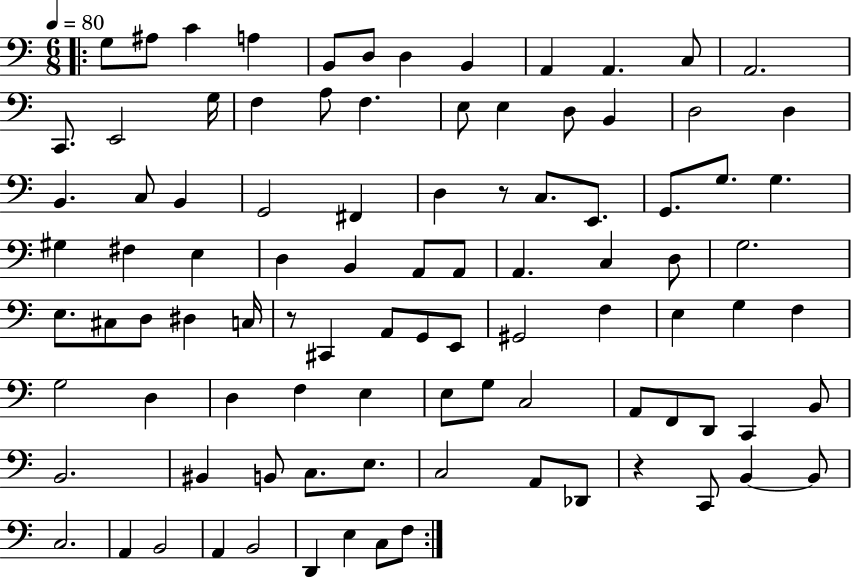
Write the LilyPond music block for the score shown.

{
  \clef bass
  \numericTimeSignature
  \time 6/8
  \key c \major
  \tempo 4 = 80
  \repeat volta 2 { \bar ".|:" g8 ais8 c'4 a4 | b,8 d8 d4 b,4 | a,4 a,4. c8 | a,2. | \break c,8. e,2 g16 | f4 a8 f4. | e8 e4 d8 b,4 | d2 d4 | \break b,4. c8 b,4 | g,2 fis,4 | d4 r8 c8. e,8. | g,8. g8. g4. | \break gis4 fis4 e4 | d4 b,4 a,8 a,8 | a,4. c4 d8 | g2. | \break e8. cis8 d8 dis4 c16 | r8 cis,4 a,8 g,8 e,8 | gis,2 f4 | e4 g4 f4 | \break g2 d4 | d4 f4 e4 | e8 g8 c2 | a,8 f,8 d,8 c,4 b,8 | \break b,2. | bis,4 b,8 c8. e8. | c2 a,8 des,8 | r4 c,8 b,4~ b,8 | \break c2. | a,4 b,2 | a,4 b,2 | d,4 e4 c8 f8 | \break }
}